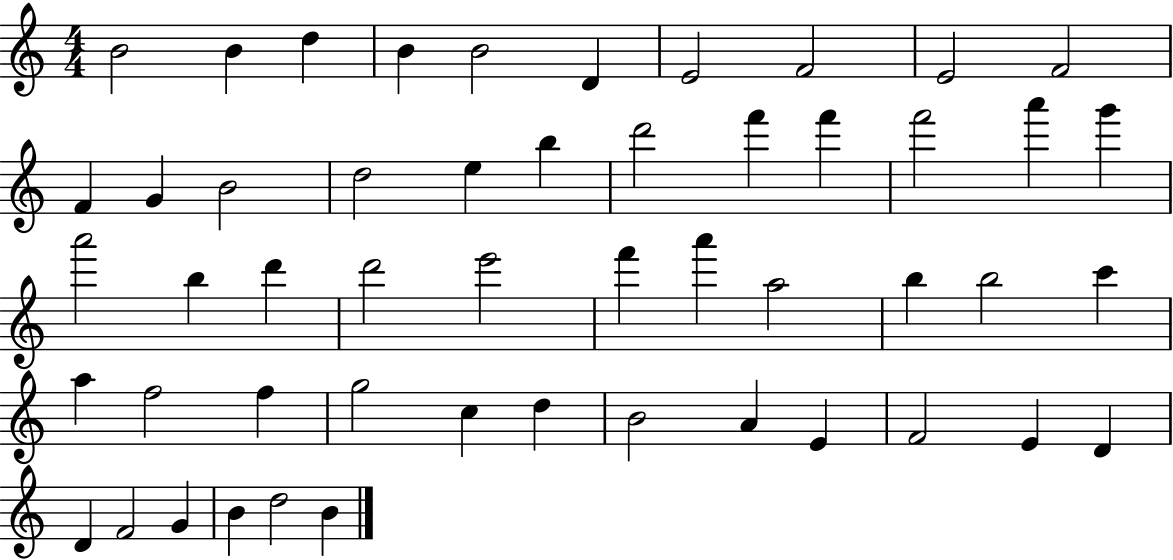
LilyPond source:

{
  \clef treble
  \numericTimeSignature
  \time 4/4
  \key c \major
  b'2 b'4 d''4 | b'4 b'2 d'4 | e'2 f'2 | e'2 f'2 | \break f'4 g'4 b'2 | d''2 e''4 b''4 | d'''2 f'''4 f'''4 | f'''2 a'''4 g'''4 | \break a'''2 b''4 d'''4 | d'''2 e'''2 | f'''4 a'''4 a''2 | b''4 b''2 c'''4 | \break a''4 f''2 f''4 | g''2 c''4 d''4 | b'2 a'4 e'4 | f'2 e'4 d'4 | \break d'4 f'2 g'4 | b'4 d''2 b'4 | \bar "|."
}